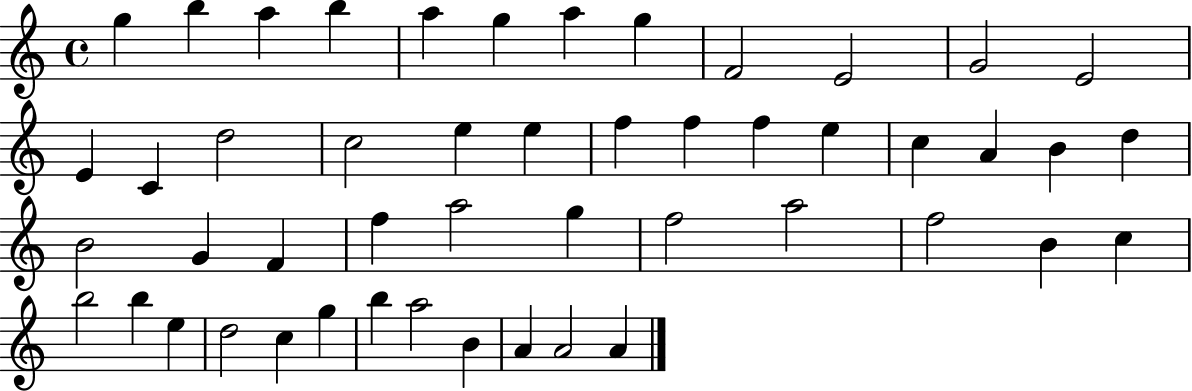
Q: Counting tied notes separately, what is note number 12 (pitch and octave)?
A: E4